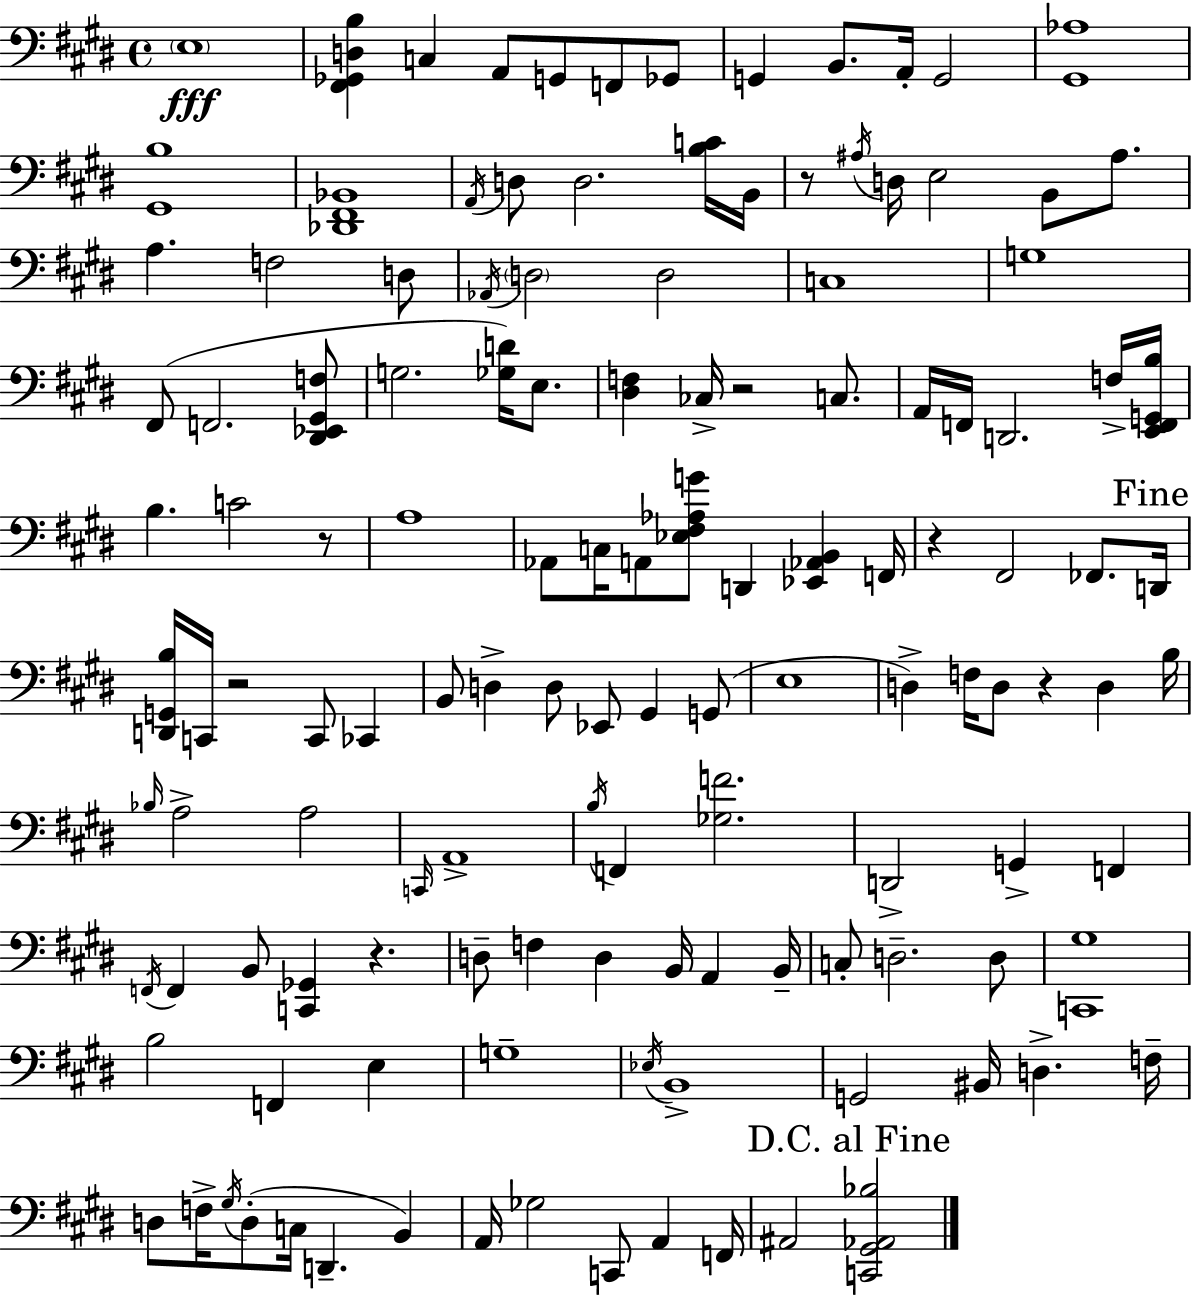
{
  \clef bass
  \time 4/4
  \defaultTimeSignature
  \key e \major
  \parenthesize e1\fff | <fis, ges, d b>4 c4 a,8 g,8 f,8 ges,8 | g,4 b,8. a,16-. g,2 | <gis, aes>1 | \break <gis, b>1 | <des, fis, bes,>1 | \acciaccatura { a,16 } d8 d2. <b c'>16 b,16 | r8 \acciaccatura { ais16 } d16 e2 b,8 ais8. | \break a4. f2 d8 | \acciaccatura { aes,16 } \parenthesize d2 d2 | c1 | g1 | \break fis,8( f,2. <dis, ees, gis, f>8 | g2. <ges d'>16) e8. | <dis f>4 ces16-> r2 c8. | a,16 f,16 d,2. f16-> <e, f, g, b>16 | \break b4. c'2 r8 | a1 | aes,8 c16 a,8 <ees fis aes g'>8 d,4 <ees, aes, b,>4 f,16 | r4 fis,2 fes,8. d,16 | \break \once \override Score.RehearsalMark.break-visibility = #begin-of-line-invisible \once \override Score.RehearsalMark.self-alignment-X = #RIGHT \mark "Fine" <d, g, b>16 c,16 r2 c,8 ces,4 | b,8 d4-> d8 ees,8 gis,4 g,8( | e1 | d4->) f16 d8 r4 d4 b16 | \break \grace { bes16 } a2-> a2 | \grace { c,16 } a,1-> | \acciaccatura { b16 } f,4 <ges f'>2. | d,2-> g,4-> f,4 | \break \acciaccatura { f,16 } f,4 b,8 <c, ges,>4 r4. | d8-- f4 d4 b,16 a,4 b,16-- | c8-. d2.-- d8 | <c, gis>1 | \break b2 f,4 e4 | g1-- | \acciaccatura { ees16 } b,1-> | g,2 bis,16 d4.-> f16-- | \break d8 f16-> \acciaccatura { gis16 } d8-.( c16 d,4.-- b,4) | a,16 ges2 c,8 a,4 f,16 | ais,2 <c, gis, aes, bes>2 | \once \override Score.RehearsalMark.break-visibility = #begin-of-line-invisible \once \override Score.RehearsalMark.self-alignment-X = #RIGHT \mark "D.C. al Fine" \bar "|."
}